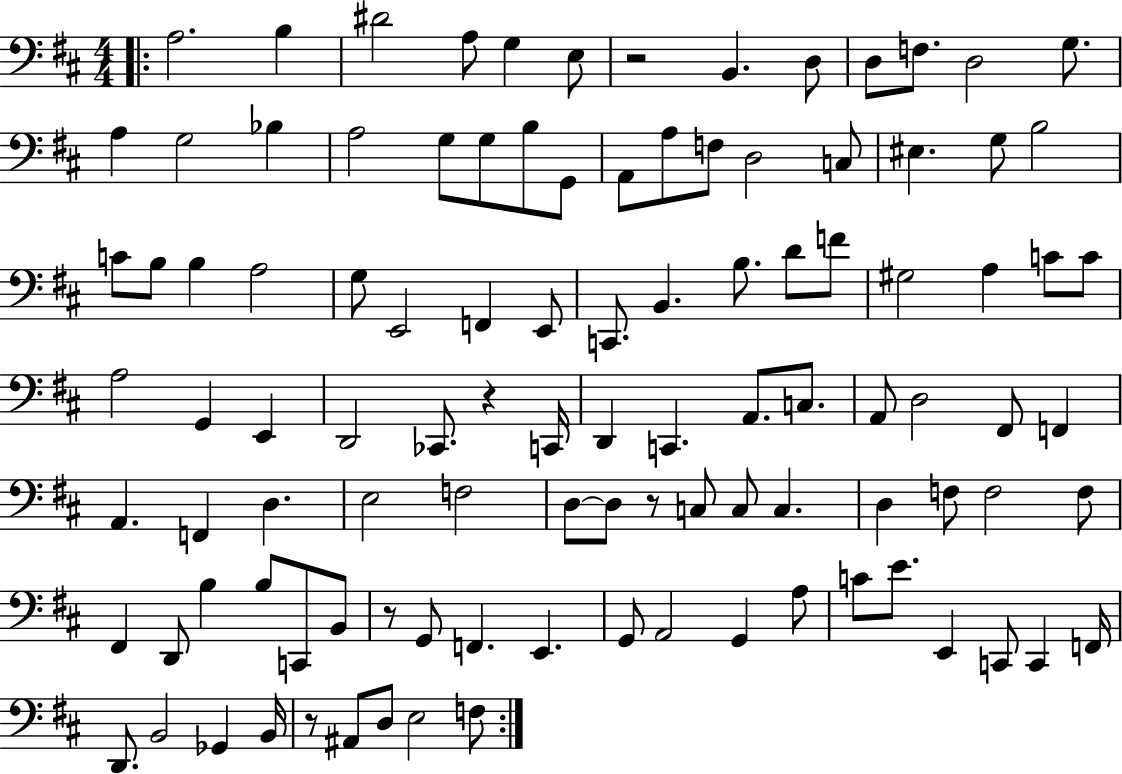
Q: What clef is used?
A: bass